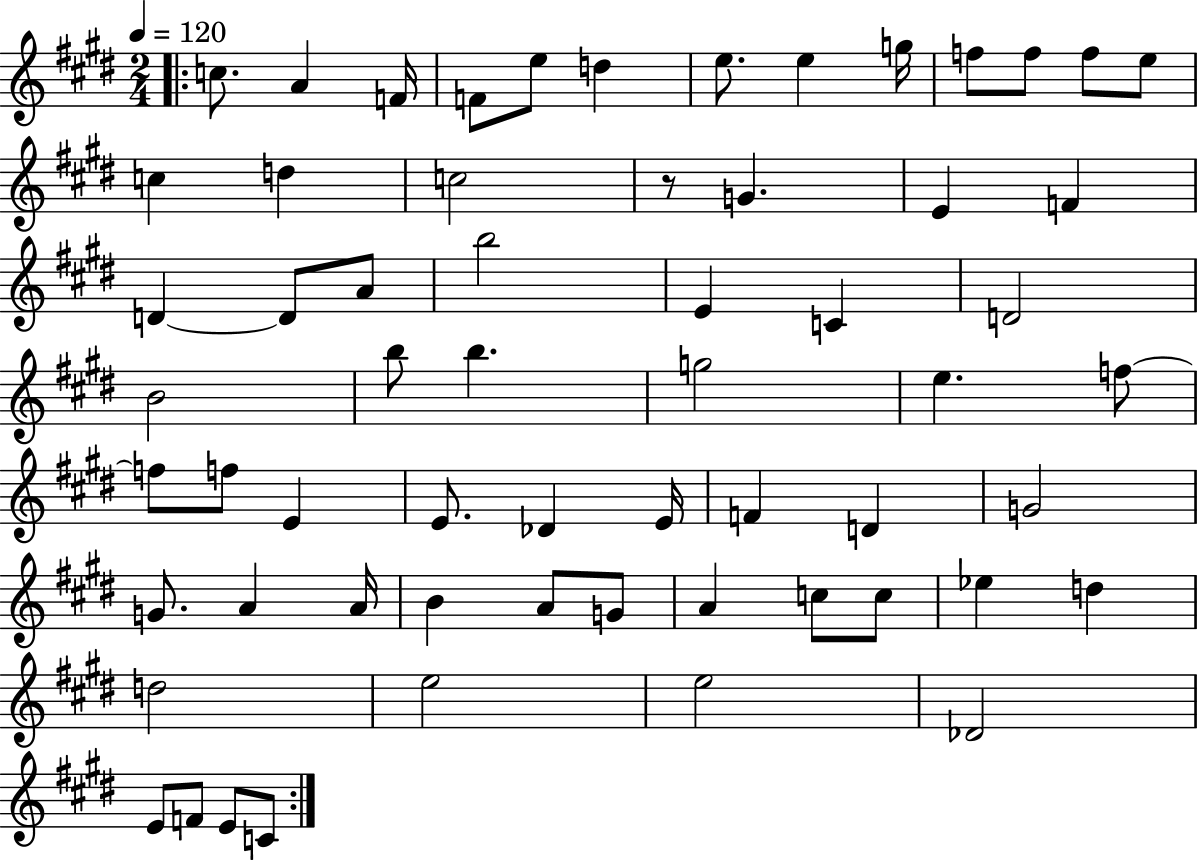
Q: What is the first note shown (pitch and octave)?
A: C5